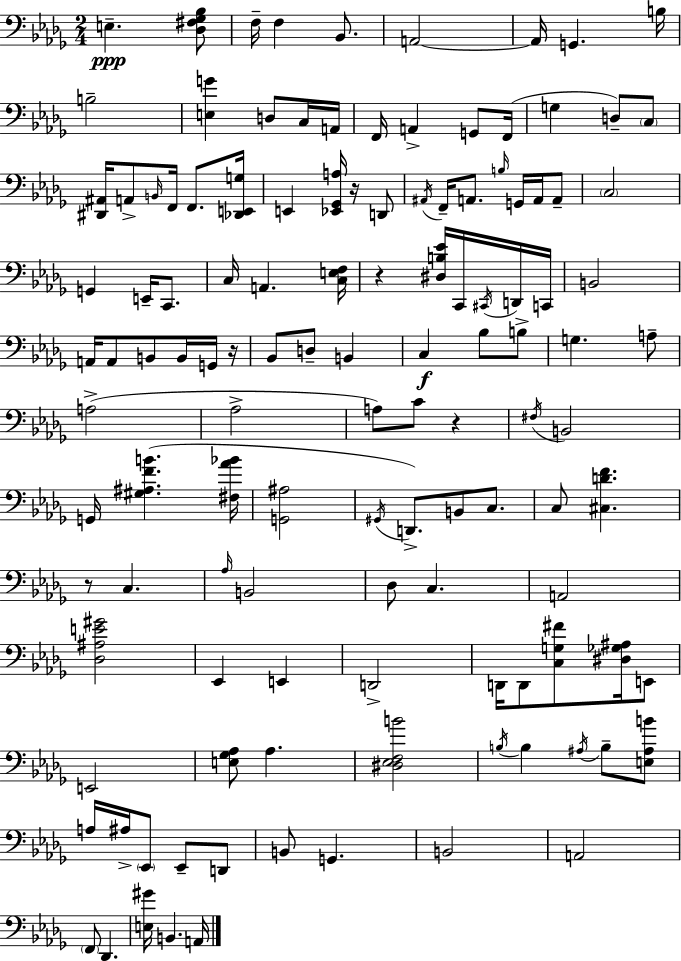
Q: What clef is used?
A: bass